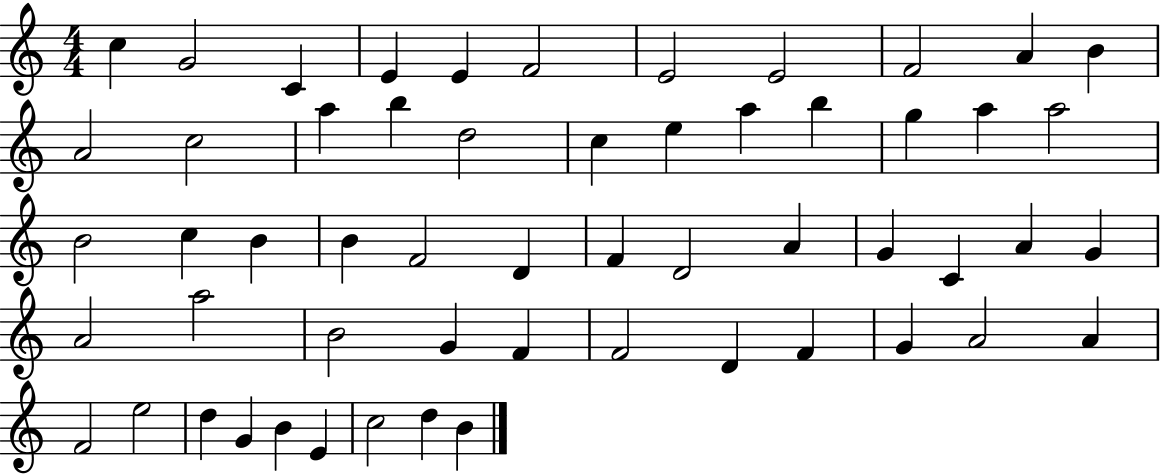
X:1
T:
M:4/4
L:1/8
K:C
c2 G4 C2 | E2 E2 F4 | E4 E4 | F4 A2 B2 |
A4 c4 | a2 b2 d4 | c2 e2 a2 b2 | g2 a2 a4 |
B4 c2 B2 | B2 F4 D2 | F2 D4 A2 | G2 C2 A2 G2 |
A4 a4 | B4 G2 F2 | F4 D2 F2 | G2 A4 A2 |
F4 e4 | d2 G2 B2 E2 | c4 d2 B2 |]